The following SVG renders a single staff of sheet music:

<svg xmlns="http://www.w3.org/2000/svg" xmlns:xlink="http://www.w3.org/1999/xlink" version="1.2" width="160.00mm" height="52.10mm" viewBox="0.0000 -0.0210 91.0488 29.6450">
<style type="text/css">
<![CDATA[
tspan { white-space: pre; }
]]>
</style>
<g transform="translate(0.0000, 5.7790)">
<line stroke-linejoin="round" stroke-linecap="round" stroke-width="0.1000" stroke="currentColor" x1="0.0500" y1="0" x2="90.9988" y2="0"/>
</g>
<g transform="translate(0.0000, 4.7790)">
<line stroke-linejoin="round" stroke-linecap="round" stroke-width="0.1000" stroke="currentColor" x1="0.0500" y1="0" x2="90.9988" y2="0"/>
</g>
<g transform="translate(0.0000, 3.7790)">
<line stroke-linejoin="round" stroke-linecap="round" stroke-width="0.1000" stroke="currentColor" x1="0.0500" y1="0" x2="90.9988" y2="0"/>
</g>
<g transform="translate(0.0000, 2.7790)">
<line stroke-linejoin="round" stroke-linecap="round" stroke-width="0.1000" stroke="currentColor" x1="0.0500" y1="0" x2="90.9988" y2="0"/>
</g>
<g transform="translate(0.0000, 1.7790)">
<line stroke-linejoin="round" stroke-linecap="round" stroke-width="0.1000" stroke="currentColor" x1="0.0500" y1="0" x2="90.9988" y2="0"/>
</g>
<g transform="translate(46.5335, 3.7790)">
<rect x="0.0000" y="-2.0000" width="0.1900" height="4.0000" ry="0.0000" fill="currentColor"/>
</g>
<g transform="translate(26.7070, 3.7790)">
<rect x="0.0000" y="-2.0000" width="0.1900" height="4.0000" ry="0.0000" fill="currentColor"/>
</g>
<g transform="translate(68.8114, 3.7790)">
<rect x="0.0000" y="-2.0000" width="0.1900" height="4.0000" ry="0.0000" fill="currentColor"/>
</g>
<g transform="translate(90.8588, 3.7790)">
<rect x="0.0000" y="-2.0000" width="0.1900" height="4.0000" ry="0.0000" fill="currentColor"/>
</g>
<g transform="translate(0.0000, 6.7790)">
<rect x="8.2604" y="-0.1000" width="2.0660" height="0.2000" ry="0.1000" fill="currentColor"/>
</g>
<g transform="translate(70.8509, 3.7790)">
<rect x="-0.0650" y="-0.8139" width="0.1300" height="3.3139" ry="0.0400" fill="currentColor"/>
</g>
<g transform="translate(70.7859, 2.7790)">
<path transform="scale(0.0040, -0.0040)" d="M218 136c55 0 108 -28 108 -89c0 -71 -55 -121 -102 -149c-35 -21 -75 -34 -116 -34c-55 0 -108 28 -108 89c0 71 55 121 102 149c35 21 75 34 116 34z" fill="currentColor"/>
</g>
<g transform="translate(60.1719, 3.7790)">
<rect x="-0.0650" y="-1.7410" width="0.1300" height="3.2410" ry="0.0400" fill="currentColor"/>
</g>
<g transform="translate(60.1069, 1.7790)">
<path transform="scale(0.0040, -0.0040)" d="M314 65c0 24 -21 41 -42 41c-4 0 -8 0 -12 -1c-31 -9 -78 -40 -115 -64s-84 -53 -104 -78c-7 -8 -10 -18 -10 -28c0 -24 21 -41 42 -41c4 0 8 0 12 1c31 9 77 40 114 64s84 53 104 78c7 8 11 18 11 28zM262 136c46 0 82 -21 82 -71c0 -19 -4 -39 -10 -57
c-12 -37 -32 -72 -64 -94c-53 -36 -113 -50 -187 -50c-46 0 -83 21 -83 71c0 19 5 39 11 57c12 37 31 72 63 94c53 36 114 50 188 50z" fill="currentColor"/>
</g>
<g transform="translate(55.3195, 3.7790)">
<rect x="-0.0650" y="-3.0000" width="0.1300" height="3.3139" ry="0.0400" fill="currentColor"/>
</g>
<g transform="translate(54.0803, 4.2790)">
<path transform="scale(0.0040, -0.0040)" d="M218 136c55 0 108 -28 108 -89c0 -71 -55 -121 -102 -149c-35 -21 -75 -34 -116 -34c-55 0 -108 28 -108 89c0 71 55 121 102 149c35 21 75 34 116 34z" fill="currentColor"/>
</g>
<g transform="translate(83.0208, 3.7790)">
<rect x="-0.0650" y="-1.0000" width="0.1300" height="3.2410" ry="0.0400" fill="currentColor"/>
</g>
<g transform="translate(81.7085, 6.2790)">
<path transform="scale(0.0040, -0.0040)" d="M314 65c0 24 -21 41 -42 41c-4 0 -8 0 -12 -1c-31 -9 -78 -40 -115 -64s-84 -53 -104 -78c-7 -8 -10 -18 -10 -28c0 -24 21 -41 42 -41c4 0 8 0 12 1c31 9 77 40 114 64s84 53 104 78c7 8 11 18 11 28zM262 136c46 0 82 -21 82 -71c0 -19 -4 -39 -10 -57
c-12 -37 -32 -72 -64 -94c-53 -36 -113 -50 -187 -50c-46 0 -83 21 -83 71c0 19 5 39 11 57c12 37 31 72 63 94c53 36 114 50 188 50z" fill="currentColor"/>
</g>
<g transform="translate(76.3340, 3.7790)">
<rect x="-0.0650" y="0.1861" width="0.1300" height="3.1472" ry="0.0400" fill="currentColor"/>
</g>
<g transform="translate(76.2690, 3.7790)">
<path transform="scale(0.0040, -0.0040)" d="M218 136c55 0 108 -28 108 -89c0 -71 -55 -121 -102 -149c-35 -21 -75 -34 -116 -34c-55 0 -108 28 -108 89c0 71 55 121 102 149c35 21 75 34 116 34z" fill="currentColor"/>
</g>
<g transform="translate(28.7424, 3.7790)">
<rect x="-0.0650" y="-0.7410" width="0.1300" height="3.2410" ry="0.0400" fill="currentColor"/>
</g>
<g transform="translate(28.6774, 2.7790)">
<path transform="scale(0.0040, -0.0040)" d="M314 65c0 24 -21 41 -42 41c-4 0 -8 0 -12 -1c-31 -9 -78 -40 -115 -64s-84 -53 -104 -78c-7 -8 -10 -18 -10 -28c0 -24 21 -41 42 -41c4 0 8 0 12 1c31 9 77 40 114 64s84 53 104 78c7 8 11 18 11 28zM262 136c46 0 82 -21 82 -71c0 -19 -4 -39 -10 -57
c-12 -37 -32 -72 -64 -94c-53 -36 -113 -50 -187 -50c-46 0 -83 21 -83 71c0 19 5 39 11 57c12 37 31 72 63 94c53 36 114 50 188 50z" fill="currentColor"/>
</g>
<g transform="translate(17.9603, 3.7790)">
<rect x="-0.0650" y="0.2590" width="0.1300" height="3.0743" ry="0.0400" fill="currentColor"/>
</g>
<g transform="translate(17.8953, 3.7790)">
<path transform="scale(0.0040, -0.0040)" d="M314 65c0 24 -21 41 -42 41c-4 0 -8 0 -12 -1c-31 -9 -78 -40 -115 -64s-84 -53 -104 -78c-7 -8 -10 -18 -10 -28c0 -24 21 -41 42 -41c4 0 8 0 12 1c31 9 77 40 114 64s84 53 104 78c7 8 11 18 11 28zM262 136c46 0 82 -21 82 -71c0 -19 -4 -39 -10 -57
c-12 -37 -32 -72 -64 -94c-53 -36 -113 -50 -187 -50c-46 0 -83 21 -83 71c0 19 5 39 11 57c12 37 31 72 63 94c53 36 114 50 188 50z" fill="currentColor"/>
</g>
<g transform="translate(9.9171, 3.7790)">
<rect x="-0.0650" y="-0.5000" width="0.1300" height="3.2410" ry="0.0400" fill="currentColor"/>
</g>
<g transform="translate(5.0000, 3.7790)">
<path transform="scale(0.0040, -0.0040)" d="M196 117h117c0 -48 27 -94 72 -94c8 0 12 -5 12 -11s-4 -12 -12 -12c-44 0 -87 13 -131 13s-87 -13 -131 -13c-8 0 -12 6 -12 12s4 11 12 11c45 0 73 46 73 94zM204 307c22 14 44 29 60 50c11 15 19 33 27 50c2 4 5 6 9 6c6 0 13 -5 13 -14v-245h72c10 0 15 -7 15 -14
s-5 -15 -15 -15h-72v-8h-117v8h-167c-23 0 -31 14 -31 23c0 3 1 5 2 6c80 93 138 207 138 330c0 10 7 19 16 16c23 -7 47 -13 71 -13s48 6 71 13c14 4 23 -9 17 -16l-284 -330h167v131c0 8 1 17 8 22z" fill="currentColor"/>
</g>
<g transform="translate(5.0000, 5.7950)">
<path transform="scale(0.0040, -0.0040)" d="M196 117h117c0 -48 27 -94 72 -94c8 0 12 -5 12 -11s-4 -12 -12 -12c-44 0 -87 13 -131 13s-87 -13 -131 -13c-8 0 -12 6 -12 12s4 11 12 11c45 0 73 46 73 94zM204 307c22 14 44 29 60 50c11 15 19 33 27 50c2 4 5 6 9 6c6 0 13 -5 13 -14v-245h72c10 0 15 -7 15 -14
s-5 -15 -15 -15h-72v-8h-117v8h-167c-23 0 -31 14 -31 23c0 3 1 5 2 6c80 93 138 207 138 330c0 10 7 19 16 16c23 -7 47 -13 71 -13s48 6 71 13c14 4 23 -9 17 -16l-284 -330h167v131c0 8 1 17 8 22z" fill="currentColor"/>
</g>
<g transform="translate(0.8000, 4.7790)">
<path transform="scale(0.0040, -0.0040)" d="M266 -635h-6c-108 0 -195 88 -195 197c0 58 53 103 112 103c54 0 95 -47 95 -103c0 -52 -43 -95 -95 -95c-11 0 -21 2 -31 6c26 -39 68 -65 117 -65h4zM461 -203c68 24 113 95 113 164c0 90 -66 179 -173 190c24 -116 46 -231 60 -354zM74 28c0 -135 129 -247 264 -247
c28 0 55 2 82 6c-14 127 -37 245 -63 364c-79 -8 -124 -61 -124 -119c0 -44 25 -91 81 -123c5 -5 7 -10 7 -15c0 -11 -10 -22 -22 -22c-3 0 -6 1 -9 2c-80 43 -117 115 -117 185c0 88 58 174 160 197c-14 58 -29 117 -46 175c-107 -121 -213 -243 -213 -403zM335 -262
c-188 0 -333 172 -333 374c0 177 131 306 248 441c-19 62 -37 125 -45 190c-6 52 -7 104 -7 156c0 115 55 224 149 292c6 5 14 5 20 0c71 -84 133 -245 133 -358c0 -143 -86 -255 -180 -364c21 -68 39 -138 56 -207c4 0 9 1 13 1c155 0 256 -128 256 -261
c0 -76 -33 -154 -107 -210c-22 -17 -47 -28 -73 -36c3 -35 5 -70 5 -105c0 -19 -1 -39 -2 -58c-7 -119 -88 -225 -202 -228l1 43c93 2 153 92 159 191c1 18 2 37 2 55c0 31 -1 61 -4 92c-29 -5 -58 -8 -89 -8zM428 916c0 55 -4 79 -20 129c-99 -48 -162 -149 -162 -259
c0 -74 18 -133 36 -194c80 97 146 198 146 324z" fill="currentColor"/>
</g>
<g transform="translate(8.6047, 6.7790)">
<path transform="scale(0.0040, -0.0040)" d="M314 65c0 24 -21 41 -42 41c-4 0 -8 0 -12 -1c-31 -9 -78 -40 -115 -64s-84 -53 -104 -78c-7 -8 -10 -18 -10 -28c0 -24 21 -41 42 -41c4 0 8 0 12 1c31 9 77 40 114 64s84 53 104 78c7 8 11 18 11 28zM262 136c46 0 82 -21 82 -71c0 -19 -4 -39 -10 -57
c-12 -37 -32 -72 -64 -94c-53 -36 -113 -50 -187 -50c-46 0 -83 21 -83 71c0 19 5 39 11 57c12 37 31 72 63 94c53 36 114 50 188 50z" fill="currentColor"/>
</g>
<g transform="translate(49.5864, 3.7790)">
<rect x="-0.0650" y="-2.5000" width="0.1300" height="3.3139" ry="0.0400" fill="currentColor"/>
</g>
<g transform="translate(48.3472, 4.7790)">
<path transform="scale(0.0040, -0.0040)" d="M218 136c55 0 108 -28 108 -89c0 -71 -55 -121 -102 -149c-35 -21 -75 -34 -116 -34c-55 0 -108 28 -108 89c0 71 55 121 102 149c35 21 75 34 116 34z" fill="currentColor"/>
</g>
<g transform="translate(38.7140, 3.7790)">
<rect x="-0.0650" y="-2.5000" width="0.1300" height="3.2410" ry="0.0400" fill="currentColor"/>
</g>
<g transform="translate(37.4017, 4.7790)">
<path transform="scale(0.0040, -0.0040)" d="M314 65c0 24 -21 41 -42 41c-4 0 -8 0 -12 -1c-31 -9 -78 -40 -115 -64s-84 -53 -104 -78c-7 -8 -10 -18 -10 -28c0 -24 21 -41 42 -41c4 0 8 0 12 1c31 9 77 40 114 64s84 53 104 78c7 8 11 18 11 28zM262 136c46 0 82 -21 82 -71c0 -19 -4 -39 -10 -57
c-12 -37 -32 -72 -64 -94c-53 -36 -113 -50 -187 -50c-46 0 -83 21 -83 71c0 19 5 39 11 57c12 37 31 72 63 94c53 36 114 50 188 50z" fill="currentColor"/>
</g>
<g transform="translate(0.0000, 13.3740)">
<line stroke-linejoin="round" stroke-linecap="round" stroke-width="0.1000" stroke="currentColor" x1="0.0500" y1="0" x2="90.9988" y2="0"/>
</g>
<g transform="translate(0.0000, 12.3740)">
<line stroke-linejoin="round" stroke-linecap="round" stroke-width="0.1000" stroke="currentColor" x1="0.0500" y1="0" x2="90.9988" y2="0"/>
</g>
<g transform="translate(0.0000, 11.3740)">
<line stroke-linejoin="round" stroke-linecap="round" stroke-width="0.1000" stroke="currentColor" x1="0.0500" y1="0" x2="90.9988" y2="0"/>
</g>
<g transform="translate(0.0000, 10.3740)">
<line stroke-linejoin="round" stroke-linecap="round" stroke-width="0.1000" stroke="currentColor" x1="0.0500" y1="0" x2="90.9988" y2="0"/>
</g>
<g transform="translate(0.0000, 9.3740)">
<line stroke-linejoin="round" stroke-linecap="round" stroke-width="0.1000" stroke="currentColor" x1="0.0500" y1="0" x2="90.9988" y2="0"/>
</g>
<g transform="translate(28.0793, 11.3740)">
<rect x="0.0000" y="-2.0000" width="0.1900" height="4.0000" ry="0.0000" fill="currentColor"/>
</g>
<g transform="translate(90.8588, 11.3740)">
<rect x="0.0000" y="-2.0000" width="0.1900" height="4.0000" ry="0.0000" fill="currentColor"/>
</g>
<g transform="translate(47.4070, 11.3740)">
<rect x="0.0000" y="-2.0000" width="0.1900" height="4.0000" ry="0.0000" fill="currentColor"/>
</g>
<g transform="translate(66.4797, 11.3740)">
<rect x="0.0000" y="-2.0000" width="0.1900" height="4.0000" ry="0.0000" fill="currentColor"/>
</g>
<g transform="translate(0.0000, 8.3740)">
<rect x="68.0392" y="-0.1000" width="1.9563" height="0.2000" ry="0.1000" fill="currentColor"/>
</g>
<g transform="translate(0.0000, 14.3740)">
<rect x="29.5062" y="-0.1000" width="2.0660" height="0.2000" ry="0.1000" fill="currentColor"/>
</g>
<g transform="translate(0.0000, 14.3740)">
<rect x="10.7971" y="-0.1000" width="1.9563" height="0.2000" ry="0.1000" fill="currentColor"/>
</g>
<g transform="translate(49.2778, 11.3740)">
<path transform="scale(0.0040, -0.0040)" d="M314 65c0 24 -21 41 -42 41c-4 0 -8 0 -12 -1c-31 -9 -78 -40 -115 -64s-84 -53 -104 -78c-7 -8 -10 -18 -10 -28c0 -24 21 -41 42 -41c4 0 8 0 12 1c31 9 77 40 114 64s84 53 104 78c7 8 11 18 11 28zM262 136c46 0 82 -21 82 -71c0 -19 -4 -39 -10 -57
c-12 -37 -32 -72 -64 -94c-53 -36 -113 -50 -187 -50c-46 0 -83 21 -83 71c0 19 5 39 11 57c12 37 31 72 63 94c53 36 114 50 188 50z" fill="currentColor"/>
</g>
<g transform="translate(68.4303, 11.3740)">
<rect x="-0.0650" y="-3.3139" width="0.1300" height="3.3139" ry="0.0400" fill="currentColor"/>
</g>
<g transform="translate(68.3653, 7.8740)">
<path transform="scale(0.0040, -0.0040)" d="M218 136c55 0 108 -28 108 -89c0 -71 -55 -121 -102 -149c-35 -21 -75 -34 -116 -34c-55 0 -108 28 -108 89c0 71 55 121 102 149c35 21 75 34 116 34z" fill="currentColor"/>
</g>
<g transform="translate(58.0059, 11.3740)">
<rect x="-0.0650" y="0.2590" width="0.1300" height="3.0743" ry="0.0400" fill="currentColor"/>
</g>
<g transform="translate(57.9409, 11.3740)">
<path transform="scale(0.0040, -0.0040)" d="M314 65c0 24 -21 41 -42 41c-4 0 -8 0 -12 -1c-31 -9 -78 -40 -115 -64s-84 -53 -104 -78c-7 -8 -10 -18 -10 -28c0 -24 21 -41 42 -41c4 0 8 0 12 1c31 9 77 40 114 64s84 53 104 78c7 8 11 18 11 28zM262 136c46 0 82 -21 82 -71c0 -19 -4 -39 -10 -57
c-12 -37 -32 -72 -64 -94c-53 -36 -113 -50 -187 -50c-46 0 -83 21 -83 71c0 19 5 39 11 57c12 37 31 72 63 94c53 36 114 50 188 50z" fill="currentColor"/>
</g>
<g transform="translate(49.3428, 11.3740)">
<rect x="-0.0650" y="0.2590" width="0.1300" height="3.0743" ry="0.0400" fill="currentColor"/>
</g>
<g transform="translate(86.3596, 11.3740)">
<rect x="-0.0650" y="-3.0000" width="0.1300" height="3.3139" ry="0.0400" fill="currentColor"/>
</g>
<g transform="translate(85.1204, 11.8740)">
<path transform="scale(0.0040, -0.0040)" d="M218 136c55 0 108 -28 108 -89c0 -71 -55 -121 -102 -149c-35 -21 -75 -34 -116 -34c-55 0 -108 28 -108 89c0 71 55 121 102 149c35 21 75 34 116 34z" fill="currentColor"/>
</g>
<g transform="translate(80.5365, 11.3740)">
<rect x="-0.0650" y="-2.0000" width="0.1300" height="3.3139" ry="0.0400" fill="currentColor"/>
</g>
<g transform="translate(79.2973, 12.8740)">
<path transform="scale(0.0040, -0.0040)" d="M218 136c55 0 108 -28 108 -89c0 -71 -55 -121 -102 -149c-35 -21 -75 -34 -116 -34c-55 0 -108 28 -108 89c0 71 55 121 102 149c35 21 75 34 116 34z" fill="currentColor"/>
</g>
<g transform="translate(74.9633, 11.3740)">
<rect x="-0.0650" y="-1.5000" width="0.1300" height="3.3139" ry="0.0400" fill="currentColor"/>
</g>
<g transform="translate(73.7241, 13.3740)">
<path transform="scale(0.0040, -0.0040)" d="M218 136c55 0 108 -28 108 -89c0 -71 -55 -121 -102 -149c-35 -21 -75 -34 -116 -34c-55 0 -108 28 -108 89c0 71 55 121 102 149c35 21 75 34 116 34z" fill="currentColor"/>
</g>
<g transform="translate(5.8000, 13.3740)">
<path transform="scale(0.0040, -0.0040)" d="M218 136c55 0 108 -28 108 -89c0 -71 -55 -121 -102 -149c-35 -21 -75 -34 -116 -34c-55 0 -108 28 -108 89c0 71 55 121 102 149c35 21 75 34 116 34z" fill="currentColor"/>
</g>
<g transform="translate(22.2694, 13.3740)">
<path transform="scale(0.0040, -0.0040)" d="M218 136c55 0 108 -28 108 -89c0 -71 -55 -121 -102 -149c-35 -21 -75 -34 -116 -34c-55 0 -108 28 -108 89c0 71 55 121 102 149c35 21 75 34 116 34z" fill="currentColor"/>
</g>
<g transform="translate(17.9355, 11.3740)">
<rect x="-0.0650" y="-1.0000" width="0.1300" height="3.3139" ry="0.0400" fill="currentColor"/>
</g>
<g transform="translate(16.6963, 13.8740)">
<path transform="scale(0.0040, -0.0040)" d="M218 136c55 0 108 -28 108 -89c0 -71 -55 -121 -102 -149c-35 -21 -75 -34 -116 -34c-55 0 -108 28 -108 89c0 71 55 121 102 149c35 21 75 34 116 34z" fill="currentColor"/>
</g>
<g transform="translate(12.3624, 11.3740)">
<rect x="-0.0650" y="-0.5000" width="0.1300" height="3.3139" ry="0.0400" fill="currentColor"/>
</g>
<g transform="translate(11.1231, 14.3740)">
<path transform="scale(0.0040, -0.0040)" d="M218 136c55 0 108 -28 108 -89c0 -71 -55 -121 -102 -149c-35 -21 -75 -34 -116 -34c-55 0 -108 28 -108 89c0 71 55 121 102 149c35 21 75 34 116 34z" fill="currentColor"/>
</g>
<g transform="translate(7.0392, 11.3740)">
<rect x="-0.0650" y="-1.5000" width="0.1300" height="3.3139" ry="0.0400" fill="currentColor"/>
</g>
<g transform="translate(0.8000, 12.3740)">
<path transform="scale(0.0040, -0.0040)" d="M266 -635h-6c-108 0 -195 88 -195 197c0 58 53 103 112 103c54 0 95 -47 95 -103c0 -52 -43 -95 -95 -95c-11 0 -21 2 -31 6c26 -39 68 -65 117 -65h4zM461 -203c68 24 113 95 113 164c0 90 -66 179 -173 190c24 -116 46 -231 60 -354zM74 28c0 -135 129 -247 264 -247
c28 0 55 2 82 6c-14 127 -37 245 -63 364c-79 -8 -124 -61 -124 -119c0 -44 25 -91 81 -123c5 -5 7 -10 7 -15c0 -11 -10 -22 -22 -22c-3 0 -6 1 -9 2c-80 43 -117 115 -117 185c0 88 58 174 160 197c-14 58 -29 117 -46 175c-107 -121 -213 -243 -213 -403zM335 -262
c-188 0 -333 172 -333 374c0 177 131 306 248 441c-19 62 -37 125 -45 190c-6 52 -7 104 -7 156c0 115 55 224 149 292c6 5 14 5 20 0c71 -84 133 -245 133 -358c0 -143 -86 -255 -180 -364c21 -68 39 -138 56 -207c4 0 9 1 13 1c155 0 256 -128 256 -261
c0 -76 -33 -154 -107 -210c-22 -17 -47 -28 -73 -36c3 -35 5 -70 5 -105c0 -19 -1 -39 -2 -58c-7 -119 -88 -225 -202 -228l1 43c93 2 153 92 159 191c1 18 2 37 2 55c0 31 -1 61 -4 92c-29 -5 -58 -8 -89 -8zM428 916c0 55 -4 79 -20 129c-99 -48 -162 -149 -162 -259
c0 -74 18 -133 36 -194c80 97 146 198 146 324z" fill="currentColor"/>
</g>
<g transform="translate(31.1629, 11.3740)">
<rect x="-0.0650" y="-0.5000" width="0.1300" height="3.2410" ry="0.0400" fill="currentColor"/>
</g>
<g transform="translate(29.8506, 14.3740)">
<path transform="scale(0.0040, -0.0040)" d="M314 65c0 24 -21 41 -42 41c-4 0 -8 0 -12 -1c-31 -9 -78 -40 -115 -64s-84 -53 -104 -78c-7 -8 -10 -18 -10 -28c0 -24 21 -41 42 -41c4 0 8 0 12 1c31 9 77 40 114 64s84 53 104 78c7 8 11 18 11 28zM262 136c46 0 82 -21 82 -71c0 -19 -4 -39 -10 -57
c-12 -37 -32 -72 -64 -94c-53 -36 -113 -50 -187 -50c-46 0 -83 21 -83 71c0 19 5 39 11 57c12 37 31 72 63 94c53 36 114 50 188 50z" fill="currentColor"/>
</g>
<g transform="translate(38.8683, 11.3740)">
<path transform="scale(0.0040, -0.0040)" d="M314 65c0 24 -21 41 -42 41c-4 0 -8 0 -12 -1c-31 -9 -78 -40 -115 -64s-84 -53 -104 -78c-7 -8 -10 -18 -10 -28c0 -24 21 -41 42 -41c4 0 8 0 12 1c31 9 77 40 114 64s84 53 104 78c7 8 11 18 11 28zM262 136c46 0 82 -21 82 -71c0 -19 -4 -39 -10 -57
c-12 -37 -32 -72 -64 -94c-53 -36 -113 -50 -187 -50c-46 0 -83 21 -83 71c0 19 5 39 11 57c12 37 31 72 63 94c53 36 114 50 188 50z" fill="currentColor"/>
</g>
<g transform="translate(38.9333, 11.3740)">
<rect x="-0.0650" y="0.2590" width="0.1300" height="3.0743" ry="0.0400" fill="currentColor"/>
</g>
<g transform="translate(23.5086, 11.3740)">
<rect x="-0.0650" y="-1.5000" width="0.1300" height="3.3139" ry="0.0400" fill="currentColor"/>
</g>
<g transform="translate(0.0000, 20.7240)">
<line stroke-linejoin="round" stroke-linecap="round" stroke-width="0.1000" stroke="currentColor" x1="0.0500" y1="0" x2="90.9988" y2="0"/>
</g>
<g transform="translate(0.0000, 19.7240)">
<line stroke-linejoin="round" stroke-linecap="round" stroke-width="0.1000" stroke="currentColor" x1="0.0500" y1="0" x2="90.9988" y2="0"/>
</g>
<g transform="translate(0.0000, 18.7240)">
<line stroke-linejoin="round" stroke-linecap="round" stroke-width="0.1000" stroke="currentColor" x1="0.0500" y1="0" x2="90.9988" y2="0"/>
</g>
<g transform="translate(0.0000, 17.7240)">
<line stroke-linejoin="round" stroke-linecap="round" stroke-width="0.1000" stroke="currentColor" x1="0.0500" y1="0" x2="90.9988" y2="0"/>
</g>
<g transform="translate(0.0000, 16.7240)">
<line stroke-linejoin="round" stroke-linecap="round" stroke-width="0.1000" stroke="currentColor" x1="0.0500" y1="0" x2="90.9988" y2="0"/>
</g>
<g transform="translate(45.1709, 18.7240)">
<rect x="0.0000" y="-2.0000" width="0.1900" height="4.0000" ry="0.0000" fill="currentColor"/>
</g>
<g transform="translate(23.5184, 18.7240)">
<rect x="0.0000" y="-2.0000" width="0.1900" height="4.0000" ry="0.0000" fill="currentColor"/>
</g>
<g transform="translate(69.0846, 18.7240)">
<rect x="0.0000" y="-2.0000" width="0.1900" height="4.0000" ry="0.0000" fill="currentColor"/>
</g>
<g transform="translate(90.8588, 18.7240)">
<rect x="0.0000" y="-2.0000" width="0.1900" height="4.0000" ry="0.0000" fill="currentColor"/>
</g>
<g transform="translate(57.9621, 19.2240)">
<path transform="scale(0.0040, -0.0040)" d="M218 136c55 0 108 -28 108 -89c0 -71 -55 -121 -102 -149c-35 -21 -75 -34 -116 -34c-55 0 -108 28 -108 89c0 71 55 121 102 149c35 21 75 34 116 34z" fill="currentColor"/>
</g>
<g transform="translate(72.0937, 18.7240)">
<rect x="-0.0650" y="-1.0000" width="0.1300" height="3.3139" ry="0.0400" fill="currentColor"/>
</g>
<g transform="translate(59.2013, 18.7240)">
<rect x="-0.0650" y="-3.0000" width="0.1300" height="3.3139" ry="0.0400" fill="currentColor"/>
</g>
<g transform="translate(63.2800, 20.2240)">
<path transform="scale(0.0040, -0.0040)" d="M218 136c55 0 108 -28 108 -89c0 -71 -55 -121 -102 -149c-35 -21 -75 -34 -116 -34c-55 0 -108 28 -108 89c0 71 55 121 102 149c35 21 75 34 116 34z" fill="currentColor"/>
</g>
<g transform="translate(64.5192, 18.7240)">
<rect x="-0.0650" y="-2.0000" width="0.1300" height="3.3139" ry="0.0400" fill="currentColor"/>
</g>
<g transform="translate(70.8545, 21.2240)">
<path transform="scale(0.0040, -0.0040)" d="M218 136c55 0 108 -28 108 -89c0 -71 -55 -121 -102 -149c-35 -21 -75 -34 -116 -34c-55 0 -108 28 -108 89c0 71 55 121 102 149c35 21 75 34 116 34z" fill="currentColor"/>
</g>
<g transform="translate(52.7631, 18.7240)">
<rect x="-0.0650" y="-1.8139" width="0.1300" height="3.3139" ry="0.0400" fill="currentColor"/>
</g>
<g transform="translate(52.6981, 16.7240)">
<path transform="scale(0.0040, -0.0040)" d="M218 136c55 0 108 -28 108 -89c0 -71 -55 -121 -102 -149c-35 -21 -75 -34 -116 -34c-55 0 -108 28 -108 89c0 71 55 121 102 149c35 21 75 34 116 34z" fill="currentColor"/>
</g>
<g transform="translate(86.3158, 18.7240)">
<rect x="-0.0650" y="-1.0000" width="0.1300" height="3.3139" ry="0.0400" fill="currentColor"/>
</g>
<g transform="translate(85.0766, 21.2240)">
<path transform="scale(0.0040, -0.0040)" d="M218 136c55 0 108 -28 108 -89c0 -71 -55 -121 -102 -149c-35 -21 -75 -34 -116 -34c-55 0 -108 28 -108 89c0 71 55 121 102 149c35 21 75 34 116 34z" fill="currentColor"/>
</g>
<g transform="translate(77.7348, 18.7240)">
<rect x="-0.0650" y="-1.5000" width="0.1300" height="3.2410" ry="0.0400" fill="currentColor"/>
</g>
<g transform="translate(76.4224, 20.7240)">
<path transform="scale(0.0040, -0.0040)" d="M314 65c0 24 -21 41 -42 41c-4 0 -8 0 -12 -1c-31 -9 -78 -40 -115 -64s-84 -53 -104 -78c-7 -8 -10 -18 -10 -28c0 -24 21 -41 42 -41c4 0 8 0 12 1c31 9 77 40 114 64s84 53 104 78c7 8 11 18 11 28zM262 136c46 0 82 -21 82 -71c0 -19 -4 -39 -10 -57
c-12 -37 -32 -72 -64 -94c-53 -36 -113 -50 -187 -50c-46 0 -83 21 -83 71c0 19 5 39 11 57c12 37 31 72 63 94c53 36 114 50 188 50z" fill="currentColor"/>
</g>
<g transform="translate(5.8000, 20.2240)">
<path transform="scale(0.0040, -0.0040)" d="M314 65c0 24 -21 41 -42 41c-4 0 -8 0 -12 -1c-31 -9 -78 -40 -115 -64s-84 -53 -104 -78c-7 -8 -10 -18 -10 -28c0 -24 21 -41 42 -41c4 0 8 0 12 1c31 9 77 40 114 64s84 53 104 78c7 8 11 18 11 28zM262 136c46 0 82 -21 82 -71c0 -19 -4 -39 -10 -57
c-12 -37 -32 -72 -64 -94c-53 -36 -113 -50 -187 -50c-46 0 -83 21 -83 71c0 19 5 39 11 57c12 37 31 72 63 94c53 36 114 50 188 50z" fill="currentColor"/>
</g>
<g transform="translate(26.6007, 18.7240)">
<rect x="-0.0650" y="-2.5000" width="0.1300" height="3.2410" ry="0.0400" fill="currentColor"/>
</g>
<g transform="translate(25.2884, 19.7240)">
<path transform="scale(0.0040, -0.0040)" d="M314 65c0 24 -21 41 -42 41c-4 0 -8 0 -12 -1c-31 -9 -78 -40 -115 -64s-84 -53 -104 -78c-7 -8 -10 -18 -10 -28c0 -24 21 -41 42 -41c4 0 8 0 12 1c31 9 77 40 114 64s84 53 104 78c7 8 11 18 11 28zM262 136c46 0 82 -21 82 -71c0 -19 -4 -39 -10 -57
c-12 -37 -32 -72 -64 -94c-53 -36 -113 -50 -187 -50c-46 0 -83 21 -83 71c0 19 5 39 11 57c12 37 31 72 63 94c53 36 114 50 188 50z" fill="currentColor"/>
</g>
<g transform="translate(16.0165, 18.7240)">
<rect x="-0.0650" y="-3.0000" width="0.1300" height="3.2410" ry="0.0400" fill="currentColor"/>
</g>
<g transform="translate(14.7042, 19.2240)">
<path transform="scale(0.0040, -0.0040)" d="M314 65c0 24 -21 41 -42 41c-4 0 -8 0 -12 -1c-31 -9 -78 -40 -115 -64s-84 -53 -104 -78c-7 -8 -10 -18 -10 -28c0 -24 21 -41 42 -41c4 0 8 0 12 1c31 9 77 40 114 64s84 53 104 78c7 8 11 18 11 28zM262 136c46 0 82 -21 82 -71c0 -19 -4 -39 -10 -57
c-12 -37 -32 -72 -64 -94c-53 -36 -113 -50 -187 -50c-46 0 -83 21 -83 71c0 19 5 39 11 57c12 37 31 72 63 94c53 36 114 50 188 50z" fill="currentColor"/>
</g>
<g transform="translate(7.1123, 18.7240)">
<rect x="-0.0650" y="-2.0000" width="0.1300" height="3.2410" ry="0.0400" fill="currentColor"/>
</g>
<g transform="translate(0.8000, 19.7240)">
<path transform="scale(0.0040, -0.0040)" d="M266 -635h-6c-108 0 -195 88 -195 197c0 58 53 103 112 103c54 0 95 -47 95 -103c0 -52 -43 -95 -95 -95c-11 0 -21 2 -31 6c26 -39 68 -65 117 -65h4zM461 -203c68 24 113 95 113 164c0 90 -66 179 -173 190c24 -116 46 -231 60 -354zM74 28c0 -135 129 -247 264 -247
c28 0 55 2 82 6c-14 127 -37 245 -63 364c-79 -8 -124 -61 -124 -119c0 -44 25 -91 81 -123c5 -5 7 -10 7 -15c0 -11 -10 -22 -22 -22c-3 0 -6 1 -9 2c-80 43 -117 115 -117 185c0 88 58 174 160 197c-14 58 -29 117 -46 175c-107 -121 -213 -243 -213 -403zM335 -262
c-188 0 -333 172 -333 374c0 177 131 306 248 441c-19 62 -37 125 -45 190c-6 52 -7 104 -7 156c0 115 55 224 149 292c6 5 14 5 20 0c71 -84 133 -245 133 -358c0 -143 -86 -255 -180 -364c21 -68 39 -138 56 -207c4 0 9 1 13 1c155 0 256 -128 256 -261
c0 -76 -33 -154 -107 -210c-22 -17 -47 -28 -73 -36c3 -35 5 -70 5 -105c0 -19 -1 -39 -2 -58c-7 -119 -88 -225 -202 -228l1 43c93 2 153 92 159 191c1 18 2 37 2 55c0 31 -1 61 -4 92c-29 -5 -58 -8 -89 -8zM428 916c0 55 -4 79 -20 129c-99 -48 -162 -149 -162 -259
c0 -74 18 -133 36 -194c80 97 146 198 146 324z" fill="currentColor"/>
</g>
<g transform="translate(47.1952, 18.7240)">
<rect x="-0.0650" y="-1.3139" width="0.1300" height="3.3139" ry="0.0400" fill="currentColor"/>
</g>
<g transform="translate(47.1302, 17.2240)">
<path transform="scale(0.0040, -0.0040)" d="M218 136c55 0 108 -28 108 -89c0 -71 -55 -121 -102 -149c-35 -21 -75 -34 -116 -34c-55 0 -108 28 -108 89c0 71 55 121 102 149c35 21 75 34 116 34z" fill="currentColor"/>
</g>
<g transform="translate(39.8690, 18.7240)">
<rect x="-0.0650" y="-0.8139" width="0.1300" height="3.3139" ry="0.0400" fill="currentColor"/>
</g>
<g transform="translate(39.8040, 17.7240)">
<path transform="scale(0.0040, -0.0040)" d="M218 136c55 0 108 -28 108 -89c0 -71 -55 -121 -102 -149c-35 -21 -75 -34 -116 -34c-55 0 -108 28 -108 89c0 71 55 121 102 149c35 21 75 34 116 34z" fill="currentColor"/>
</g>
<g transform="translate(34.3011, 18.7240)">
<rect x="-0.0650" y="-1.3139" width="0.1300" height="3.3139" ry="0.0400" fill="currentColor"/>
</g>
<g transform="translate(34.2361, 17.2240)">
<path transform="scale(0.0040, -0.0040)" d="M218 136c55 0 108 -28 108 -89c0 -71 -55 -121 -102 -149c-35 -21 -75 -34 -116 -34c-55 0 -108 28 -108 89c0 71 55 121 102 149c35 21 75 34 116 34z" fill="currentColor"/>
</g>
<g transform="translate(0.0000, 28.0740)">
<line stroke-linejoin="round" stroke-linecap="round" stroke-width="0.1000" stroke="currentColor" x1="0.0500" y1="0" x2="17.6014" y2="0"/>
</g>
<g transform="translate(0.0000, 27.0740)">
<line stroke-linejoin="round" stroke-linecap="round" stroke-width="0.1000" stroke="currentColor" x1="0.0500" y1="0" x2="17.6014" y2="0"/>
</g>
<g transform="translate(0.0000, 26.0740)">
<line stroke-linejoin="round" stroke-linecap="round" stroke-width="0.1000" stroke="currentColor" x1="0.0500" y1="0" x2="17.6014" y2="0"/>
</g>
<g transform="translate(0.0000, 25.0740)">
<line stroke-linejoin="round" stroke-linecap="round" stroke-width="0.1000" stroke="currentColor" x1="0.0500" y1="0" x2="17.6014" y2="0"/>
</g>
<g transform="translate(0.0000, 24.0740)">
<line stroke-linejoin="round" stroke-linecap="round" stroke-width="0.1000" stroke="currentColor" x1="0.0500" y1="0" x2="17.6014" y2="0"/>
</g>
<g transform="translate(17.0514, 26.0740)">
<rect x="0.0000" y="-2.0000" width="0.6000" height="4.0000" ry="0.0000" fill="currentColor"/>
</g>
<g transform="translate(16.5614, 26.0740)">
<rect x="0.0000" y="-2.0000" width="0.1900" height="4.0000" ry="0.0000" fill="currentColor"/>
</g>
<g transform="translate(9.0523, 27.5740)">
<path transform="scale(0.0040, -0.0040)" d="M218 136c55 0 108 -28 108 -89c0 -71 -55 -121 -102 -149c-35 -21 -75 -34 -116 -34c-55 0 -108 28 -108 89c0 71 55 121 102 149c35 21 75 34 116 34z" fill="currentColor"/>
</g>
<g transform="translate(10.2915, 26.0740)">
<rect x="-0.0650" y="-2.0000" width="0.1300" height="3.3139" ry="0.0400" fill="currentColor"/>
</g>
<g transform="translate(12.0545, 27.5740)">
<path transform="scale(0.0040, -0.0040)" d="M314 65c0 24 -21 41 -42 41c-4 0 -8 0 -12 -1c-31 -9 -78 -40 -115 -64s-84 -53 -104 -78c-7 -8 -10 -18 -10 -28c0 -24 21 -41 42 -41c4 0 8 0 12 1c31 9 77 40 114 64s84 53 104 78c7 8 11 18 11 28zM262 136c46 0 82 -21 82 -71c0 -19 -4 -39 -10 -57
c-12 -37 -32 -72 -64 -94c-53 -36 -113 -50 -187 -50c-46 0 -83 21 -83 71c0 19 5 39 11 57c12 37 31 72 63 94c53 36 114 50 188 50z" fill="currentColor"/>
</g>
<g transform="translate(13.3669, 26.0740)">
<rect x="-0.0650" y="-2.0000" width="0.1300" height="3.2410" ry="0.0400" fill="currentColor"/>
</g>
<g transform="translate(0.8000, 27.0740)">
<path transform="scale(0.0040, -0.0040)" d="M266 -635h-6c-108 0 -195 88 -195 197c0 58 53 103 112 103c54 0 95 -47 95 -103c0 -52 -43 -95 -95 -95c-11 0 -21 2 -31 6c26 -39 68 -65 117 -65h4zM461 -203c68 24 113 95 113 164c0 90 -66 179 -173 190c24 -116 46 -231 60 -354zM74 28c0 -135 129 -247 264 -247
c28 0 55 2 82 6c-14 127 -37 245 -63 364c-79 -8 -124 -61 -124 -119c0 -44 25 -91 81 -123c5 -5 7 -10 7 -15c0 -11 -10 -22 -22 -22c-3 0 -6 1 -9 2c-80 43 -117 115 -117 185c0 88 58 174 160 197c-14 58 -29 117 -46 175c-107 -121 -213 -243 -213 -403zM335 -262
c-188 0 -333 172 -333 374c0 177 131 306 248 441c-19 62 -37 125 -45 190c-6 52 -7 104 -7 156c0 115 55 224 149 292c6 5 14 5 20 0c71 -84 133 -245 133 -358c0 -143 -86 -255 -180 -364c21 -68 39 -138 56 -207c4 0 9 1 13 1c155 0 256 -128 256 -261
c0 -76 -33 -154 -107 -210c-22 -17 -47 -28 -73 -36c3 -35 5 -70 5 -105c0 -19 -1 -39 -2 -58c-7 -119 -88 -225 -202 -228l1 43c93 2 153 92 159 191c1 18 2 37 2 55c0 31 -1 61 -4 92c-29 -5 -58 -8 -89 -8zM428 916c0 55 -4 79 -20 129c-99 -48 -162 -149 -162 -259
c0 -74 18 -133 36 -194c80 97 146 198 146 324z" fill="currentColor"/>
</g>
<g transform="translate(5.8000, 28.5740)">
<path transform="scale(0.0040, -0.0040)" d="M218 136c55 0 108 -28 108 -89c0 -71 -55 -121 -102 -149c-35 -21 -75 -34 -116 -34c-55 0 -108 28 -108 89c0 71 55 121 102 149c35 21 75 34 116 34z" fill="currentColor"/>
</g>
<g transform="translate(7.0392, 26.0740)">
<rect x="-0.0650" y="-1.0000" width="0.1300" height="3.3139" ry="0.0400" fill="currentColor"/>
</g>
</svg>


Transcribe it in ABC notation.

X:1
T:
M:4/4
L:1/8
K:C
C4 B4 | d4 G4 | G2 A2 f4 | d2 B2 D4 |
E2 C2 D2 E2 | C4 B4 | B4 B4 | b2 E2 F2 A2 |
F4 A4 | G4 e2 d2 | e2 f2 A2 F2 | D2 E4 D2 |
D2 F2 F4 |]